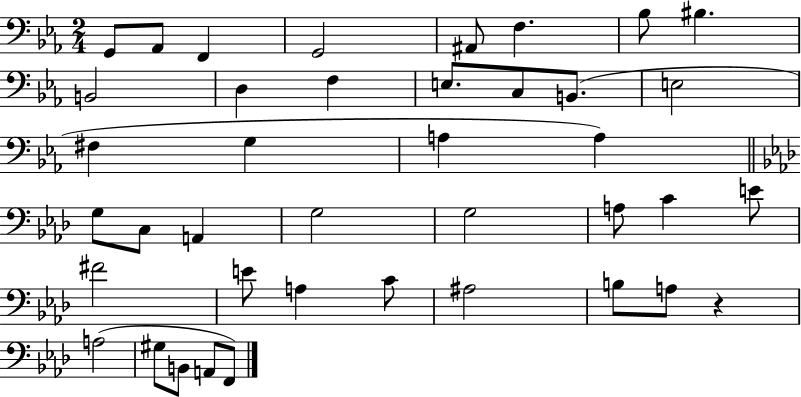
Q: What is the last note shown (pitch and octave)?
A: F2